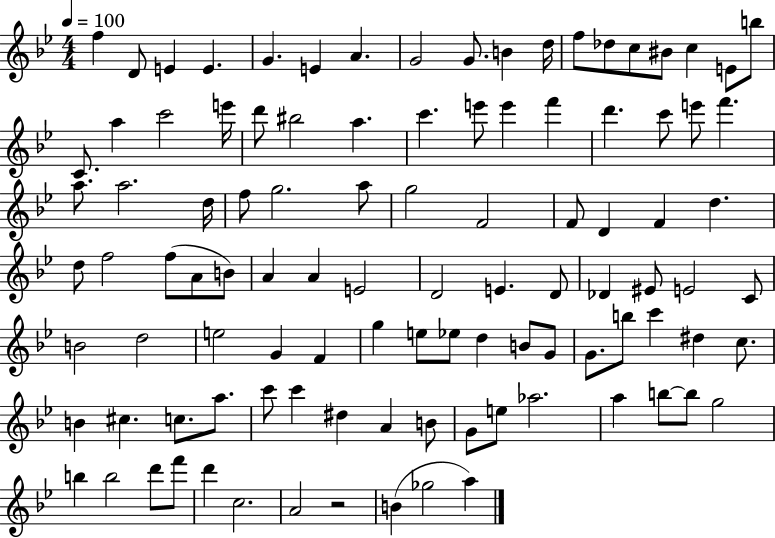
X:1
T:
M:4/4
L:1/8
Q:1/4=100
K:Bb
f2 D =E2 =E3 | G3 =E2 A3 | G4 G3/2 =B2 d/2 | f _d c ^B c2 =E =b |
C3/2 a2 c'4 =e'/2 | d' ^b4 a3 | c'3 =e' =e'2 f'2 | d'3 c' =e' f'3 |
a3/2 a6 d/2 | f g6 a | g4 F4 | F D2 F2 d3 |
d f4 (f A =B) | A2 A2 =E4 | D4 =E3 D | _D2 ^E =E4 C |
=B4 d4 | =e4 G2 F2 | g2 =e _e d2 =B G | G3/2 =b c'2 ^d2 c3/2 |
=B2 ^c3 =c3/2 a3/2 | c' c'2 ^d2 A2 =B | G =e _a6 | a2 =b- =b g4 |
=b2 =b4 d' f' | d'2 c6 | A4 z4 | (=B2 _g4 a2) |]